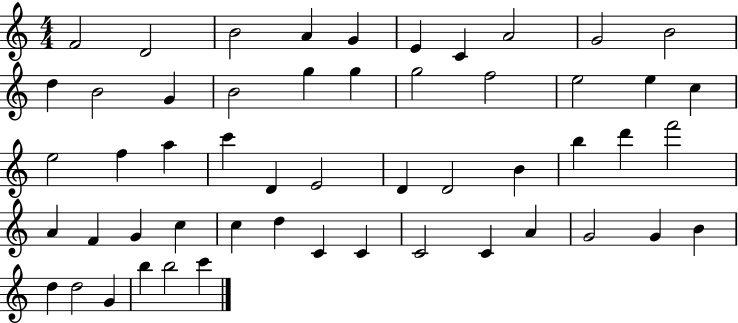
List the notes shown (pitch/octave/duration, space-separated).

F4/h D4/h B4/h A4/q G4/q E4/q C4/q A4/h G4/h B4/h D5/q B4/h G4/q B4/h G5/q G5/q G5/h F5/h E5/h E5/q C5/q E5/h F5/q A5/q C6/q D4/q E4/h D4/q D4/h B4/q B5/q D6/q F6/h A4/q F4/q G4/q C5/q C5/q D5/q C4/q C4/q C4/h C4/q A4/q G4/h G4/q B4/q D5/q D5/h G4/q B5/q B5/h C6/q